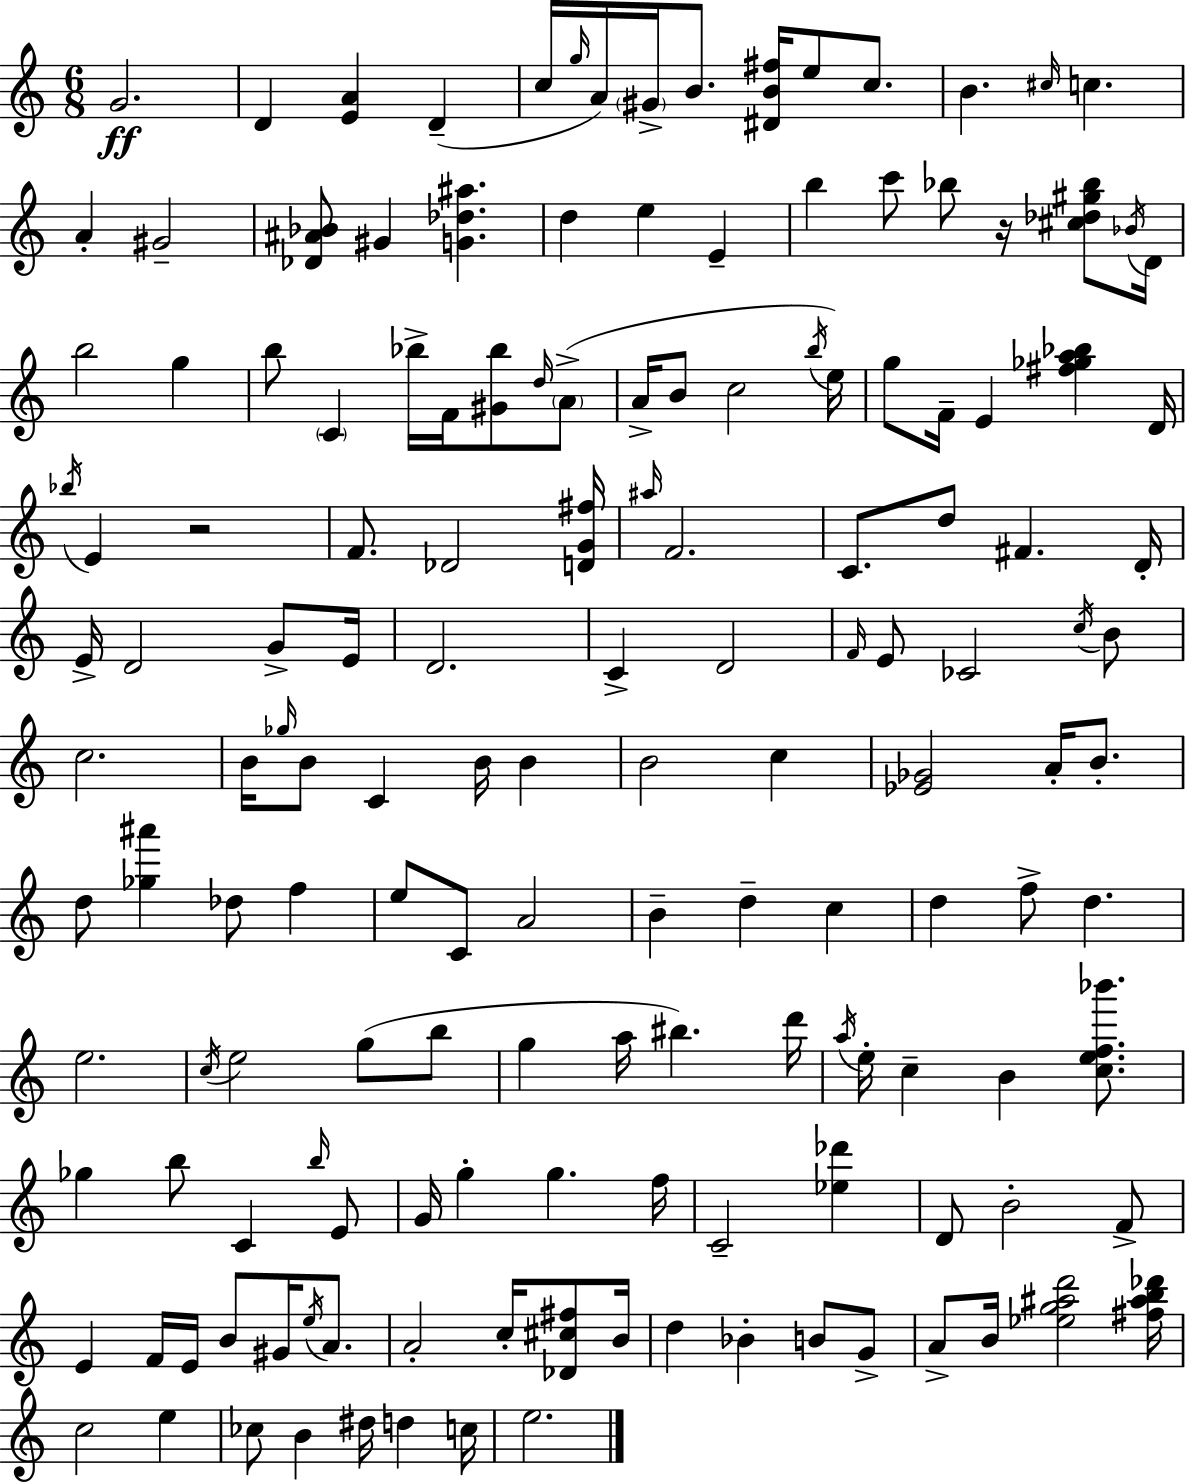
{
  \clef treble
  \numericTimeSignature
  \time 6/8
  \key a \minor
  g'2.\ff | d'4 <e' a'>4 d'4--( | c''16 \grace { g''16 } a'16) \parenthesize gis'16-> b'8. <dis' b' fis''>16 e''8 c''8. | b'4. \grace { cis''16 } c''4. | \break a'4-. gis'2-- | <des' ais' bes'>8 gis'4 <g' des'' ais''>4. | d''4 e''4 e'4-- | b''4 c'''8 bes''8 r16 <cis'' des'' gis'' bes''>8 \acciaccatura { bes'16 } d'16 | \break b''2 g''4 | b''8 \parenthesize c'4 bes''16-> f'16 <gis' bes''>8 \grace { d''16 } \parenthesize a'8->( | a'16-> b'8 c''2 \acciaccatura { b''16 } e''16) | g''8 f'16-- e'4 <fis'' ges'' a'' bes''>4 d'16 | \break \acciaccatura { bes''16 } e'4 r2 | f'8. des'2 <d' g' fis''>16 | \grace { ais''16 } f'2. | c'8. d''8 fis'4. d'16-. | \break e'16-> d'2 g'8-> e'16 | d'2. | c'4-> d'2 | \grace { f'16 } e'8 ces'2 \acciaccatura { c''16 } b'8 | \break c''2. | b'16 \grace { ges''16 } b'8 c'4 b'16 b'4 | b'2 c''4 | <ees' ges'>2 a'16-. b'8.-. | \break d''8 <ges'' ais'''>4 des''8 f''4 | e''8 c'8 a'2 | b'4-- d''4-- c''4 | d''4 f''8-> d''4. | \break e''2. | \acciaccatura { c''16 } e''2 g''8( b''8 | g''4 a''16 bis''4.) d'''16 | \acciaccatura { a''16 } e''16-. c''4-- b'4 <c'' e'' f'' bes'''>8. | \break ges''4 b''8 c'4 \grace { b''16 } e'8 | g'16 g''4-. g''4. f''16 | c'2-- <ees'' des'''>4 | d'8 b'2-. f'8-> | \break e'4 f'16 e'16 b'8 gis'16 \acciaccatura { e''16 } a'8. | a'2-. c''16-. <des' cis'' fis''>8 b'16 | d''4 bes'4-. b'8 g'8-> | a'8-> b'16 <ees'' g'' ais'' d'''>2 <fis'' ais'' b'' des'''>16 | \break c''2 e''4 | ces''8 b'4 dis''16 d''4 c''16 | e''2. | \bar "|."
}